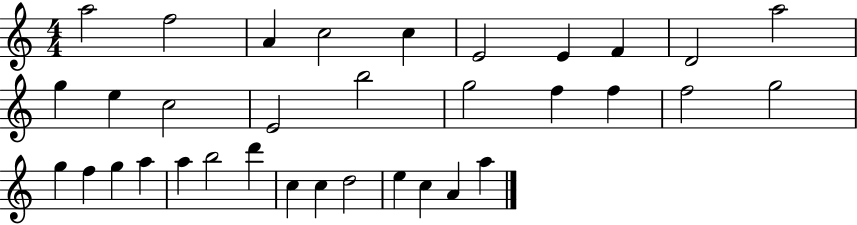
{
  \clef treble
  \numericTimeSignature
  \time 4/4
  \key c \major
  a''2 f''2 | a'4 c''2 c''4 | e'2 e'4 f'4 | d'2 a''2 | \break g''4 e''4 c''2 | e'2 b''2 | g''2 f''4 f''4 | f''2 g''2 | \break g''4 f''4 g''4 a''4 | a''4 b''2 d'''4 | c''4 c''4 d''2 | e''4 c''4 a'4 a''4 | \break \bar "|."
}